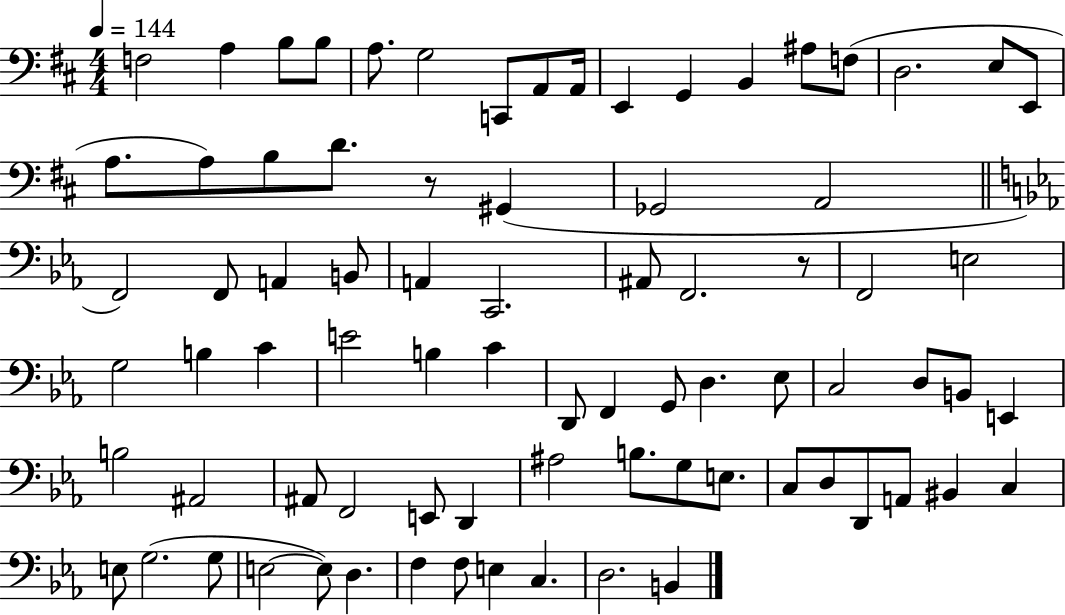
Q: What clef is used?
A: bass